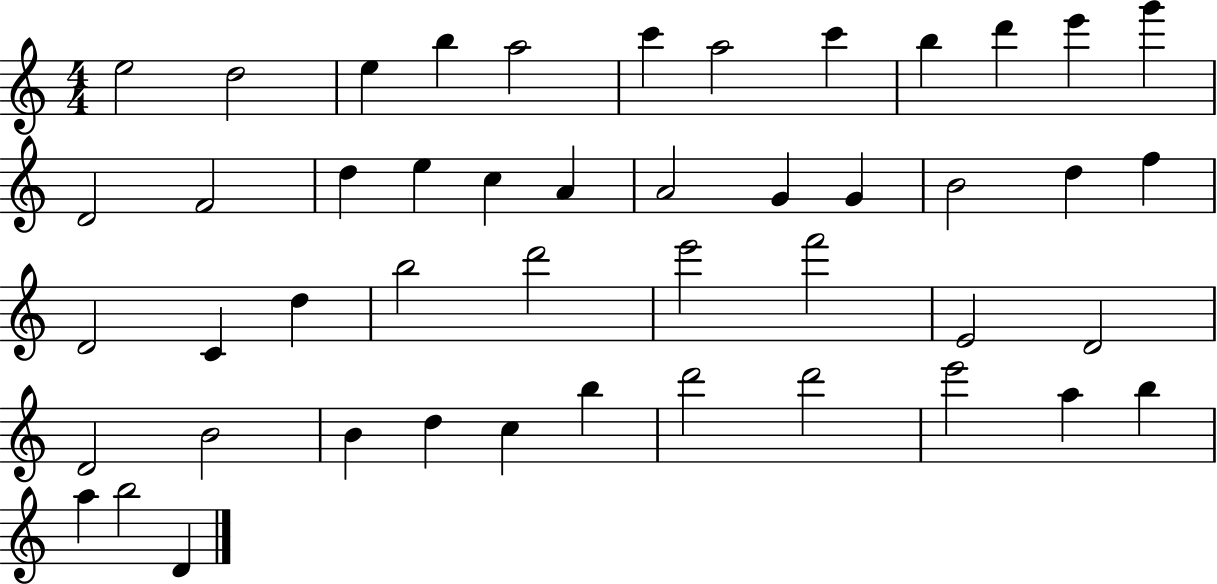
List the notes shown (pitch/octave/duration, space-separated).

E5/h D5/h E5/q B5/q A5/h C6/q A5/h C6/q B5/q D6/q E6/q G6/q D4/h F4/h D5/q E5/q C5/q A4/q A4/h G4/q G4/q B4/h D5/q F5/q D4/h C4/q D5/q B5/h D6/h E6/h F6/h E4/h D4/h D4/h B4/h B4/q D5/q C5/q B5/q D6/h D6/h E6/h A5/q B5/q A5/q B5/h D4/q